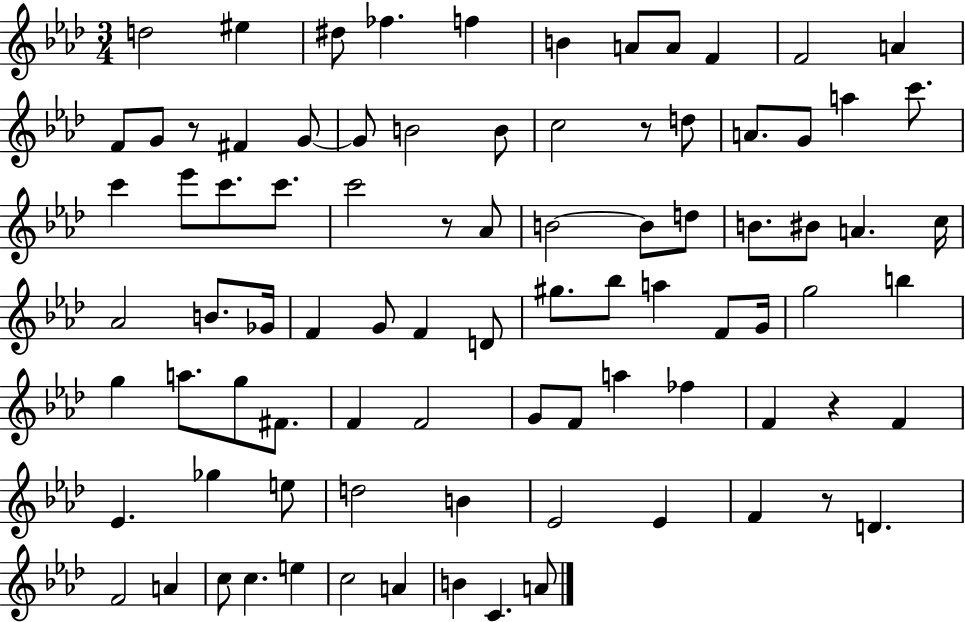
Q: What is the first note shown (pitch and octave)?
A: D5